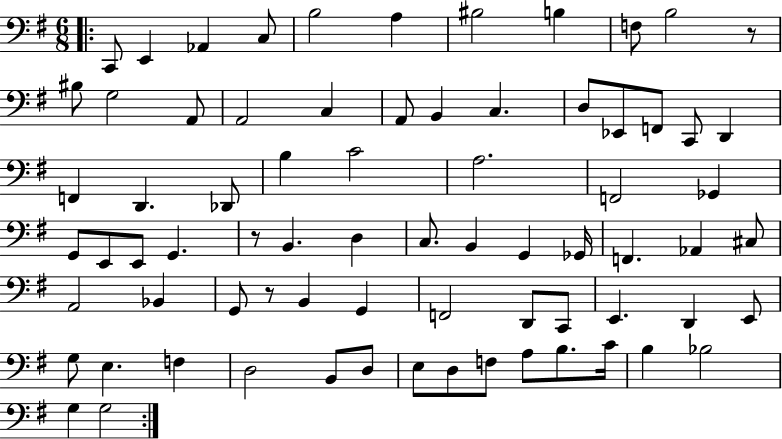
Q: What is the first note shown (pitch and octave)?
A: C2